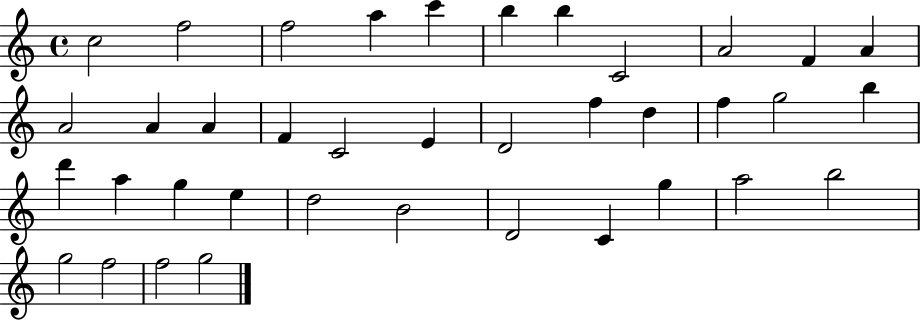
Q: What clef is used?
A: treble